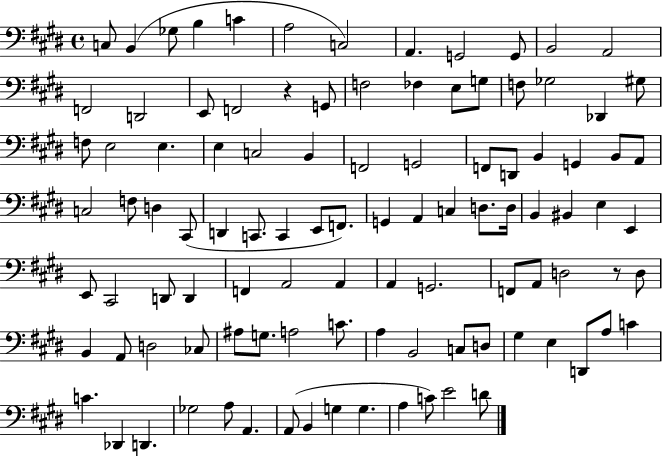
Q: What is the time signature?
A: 4/4